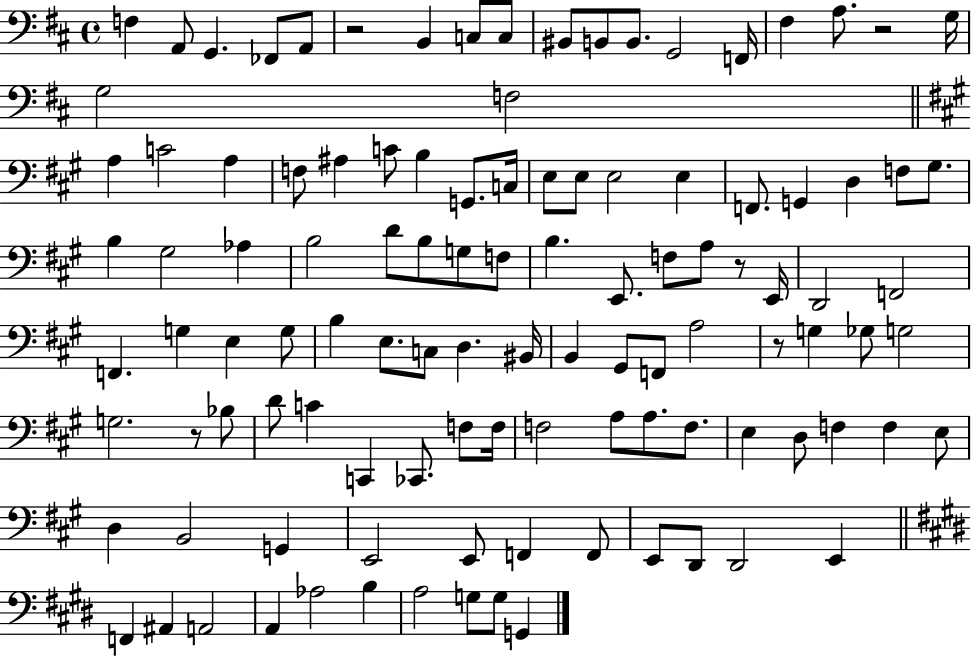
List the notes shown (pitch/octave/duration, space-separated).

F3/q A2/e G2/q. Fb2/e A2/e R/h B2/q C3/e C3/e B#2/e B2/e B2/e. G2/h F2/s F#3/q A3/e. R/h G3/s G3/h F3/h A3/q C4/h A3/q F3/e A#3/q C4/e B3/q G2/e. C3/s E3/e E3/e E3/h E3/q F2/e. G2/q D3/q F3/e G#3/e. B3/q G#3/h Ab3/q B3/h D4/e B3/e G3/e F3/e B3/q. E2/e. F3/e A3/e R/e E2/s D2/h F2/h F2/q. G3/q E3/q G3/e B3/q E3/e. C3/e D3/q. B#2/s B2/q G#2/e F2/e A3/h R/e G3/q Gb3/e G3/h G3/h. R/e Bb3/e D4/e C4/q C2/q Cb2/e. F3/e F3/s F3/h A3/e A3/e. F3/e. E3/q D3/e F3/q F3/q E3/e D3/q B2/h G2/q E2/h E2/e F2/q F2/e E2/e D2/e D2/h E2/q F2/q A#2/q A2/h A2/q Ab3/h B3/q A3/h G3/e G3/e G2/q